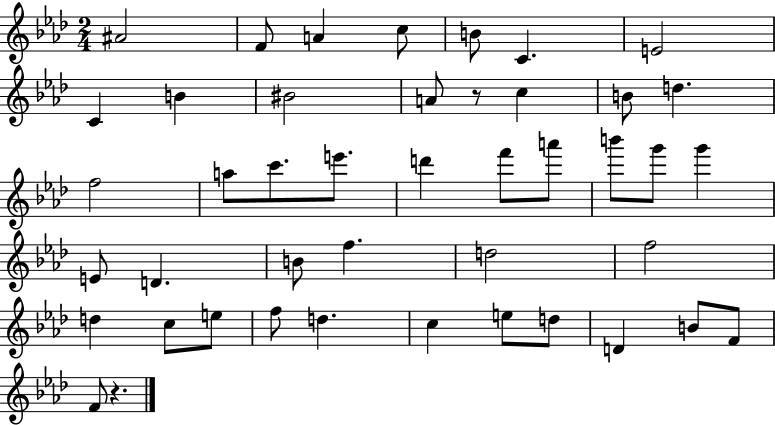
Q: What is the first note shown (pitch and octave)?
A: A#4